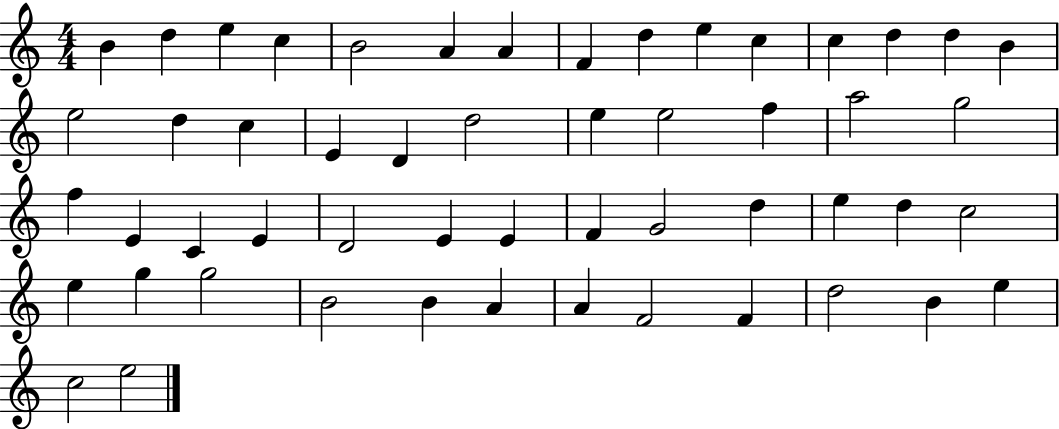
B4/q D5/q E5/q C5/q B4/h A4/q A4/q F4/q D5/q E5/q C5/q C5/q D5/q D5/q B4/q E5/h D5/q C5/q E4/q D4/q D5/h E5/q E5/h F5/q A5/h G5/h F5/q E4/q C4/q E4/q D4/h E4/q E4/q F4/q G4/h D5/q E5/q D5/q C5/h E5/q G5/q G5/h B4/h B4/q A4/q A4/q F4/h F4/q D5/h B4/q E5/q C5/h E5/h